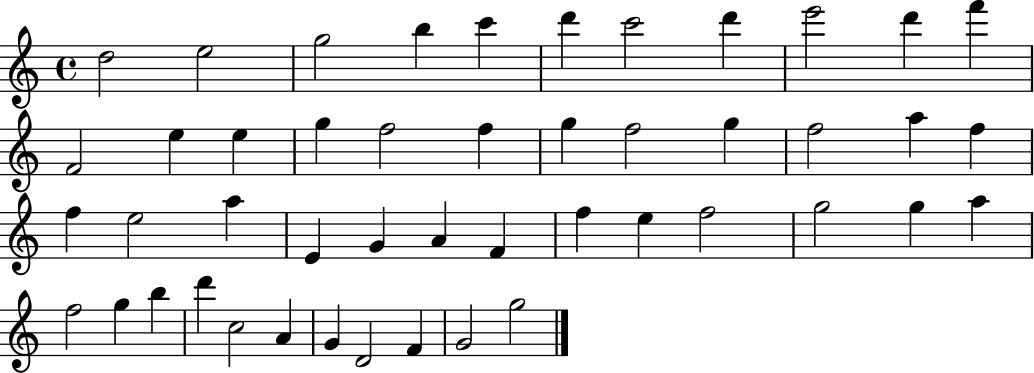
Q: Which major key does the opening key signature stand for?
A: C major